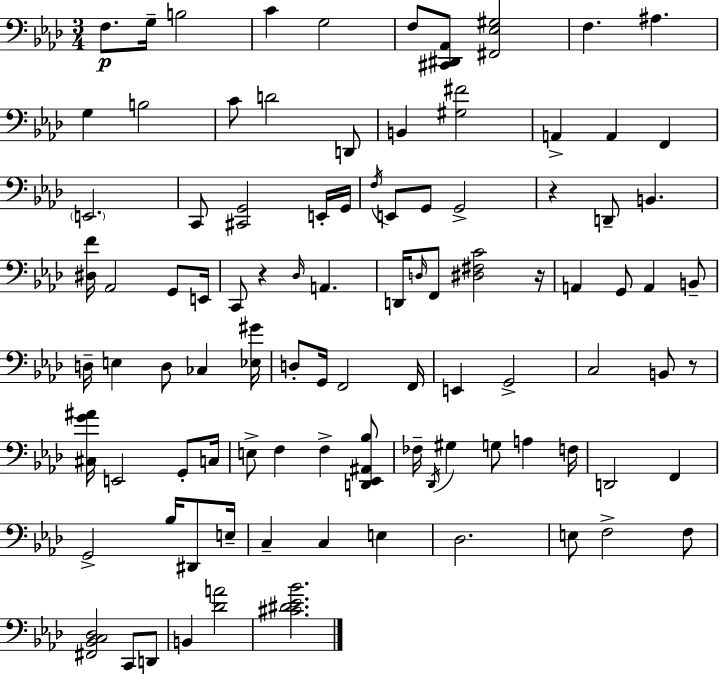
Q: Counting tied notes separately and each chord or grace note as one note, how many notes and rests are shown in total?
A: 96